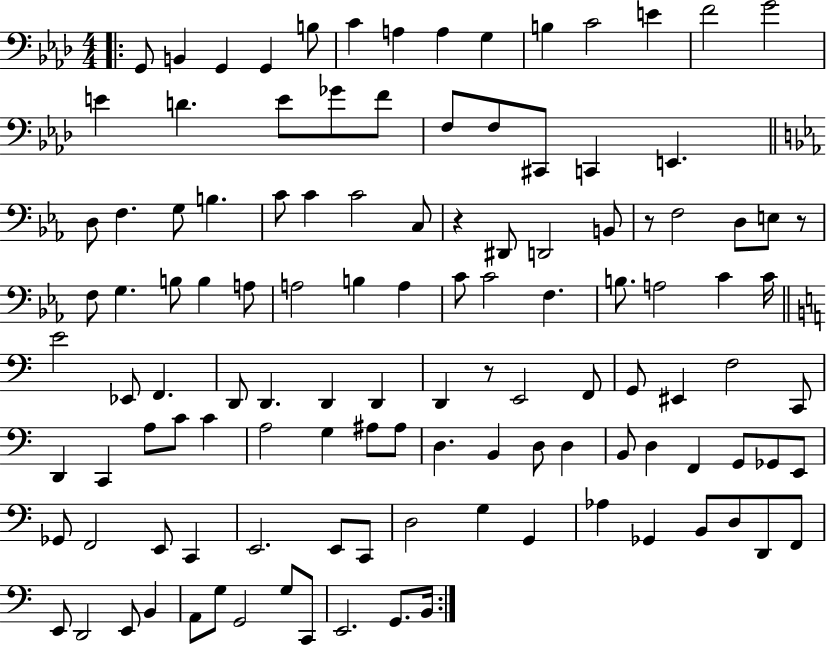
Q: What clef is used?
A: bass